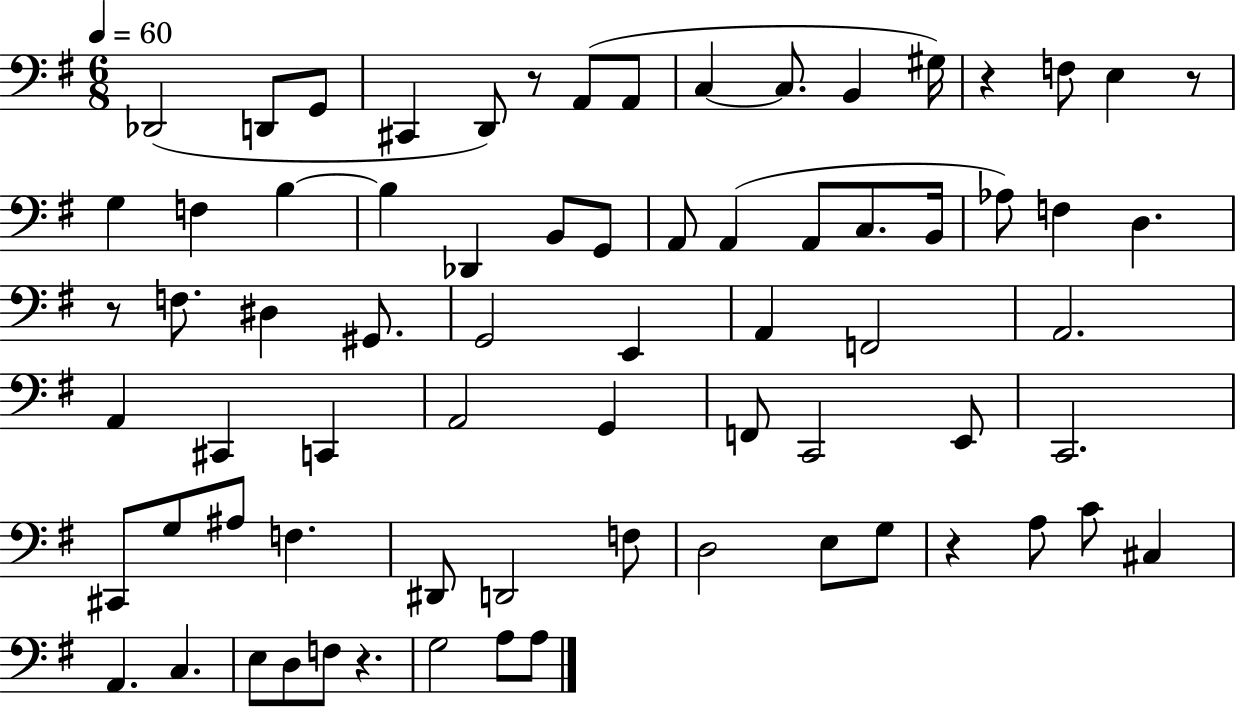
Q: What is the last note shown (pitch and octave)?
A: A3